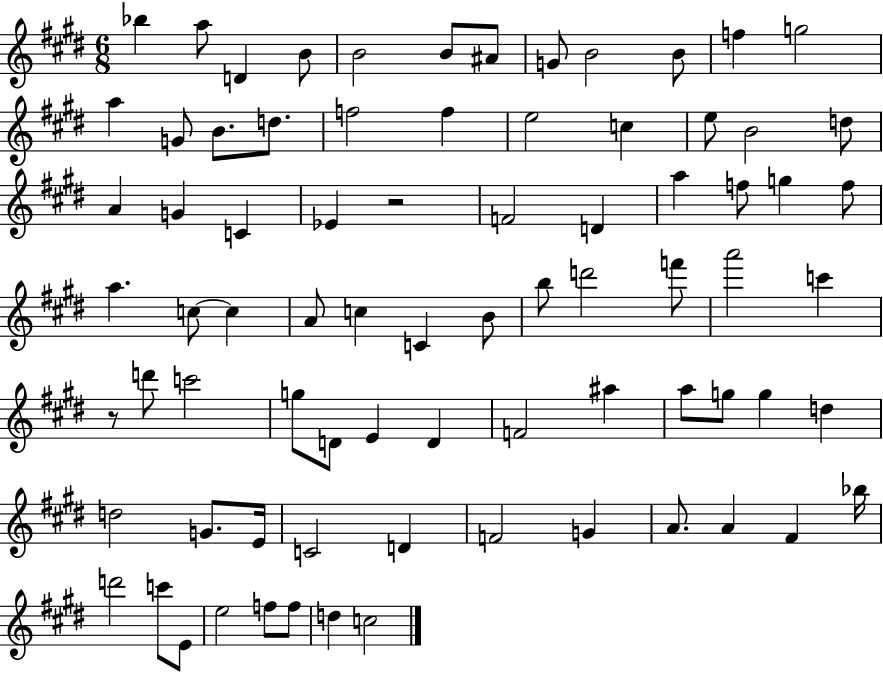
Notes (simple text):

Bb5/q A5/e D4/q B4/e B4/h B4/e A#4/e G4/e B4/h B4/e F5/q G5/h A5/q G4/e B4/e. D5/e. F5/h F5/q E5/h C5/q E5/e B4/h D5/e A4/q G4/q C4/q Eb4/q R/h F4/h D4/q A5/q F5/e G5/q F5/e A5/q. C5/e C5/q A4/e C5/q C4/q B4/e B5/e D6/h F6/e A6/h C6/q R/e D6/e C6/h G5/e D4/e E4/q D4/q F4/h A#5/q A5/e G5/e G5/q D5/q D5/h G4/e. E4/s C4/h D4/q F4/h G4/q A4/e. A4/q F#4/q Bb5/s D6/h C6/e E4/e E5/h F5/e F5/e D5/q C5/h